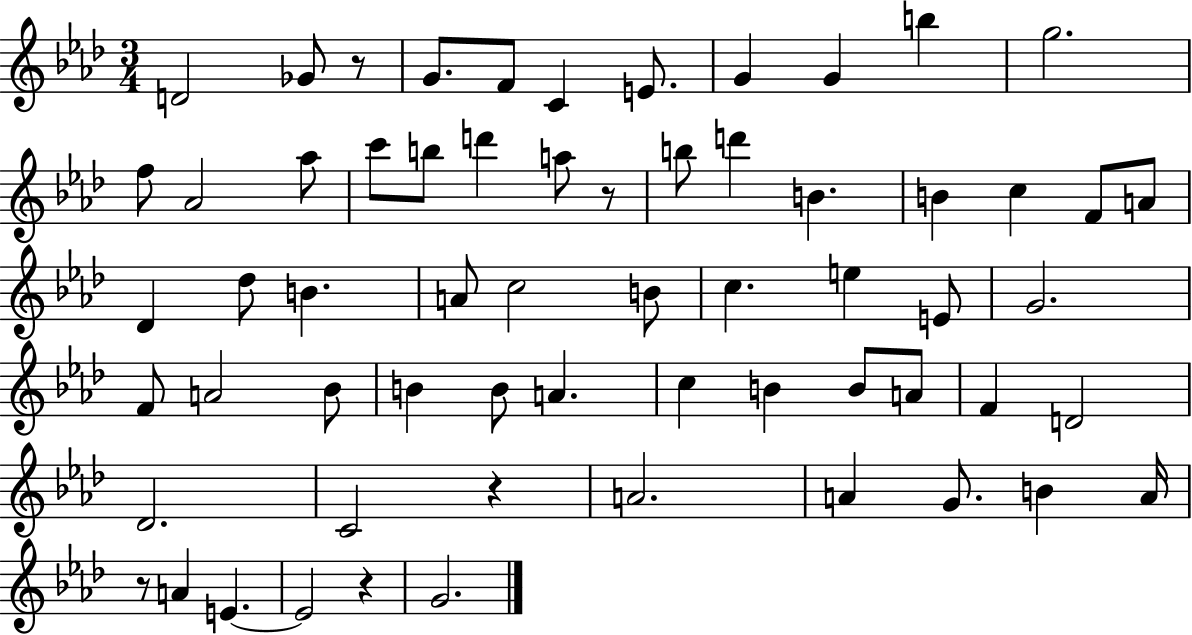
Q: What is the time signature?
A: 3/4